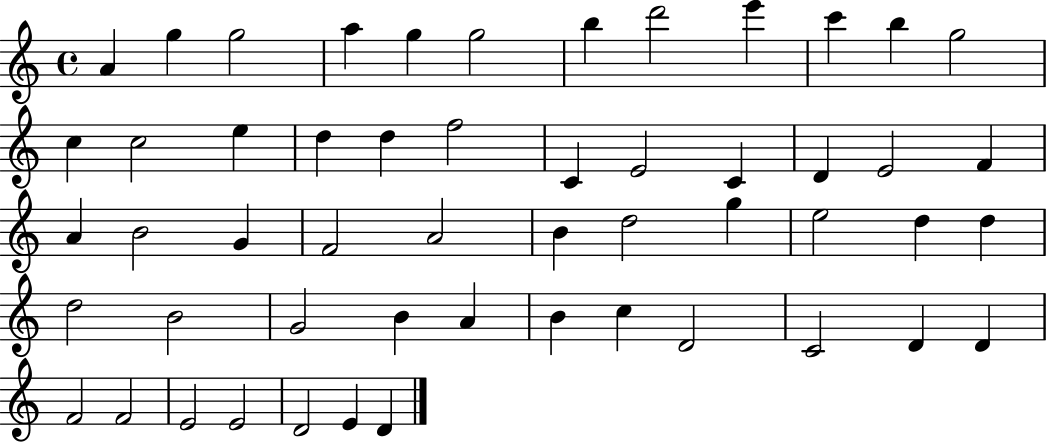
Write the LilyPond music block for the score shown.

{
  \clef treble
  \time 4/4
  \defaultTimeSignature
  \key c \major
  a'4 g''4 g''2 | a''4 g''4 g''2 | b''4 d'''2 e'''4 | c'''4 b''4 g''2 | \break c''4 c''2 e''4 | d''4 d''4 f''2 | c'4 e'2 c'4 | d'4 e'2 f'4 | \break a'4 b'2 g'4 | f'2 a'2 | b'4 d''2 g''4 | e''2 d''4 d''4 | \break d''2 b'2 | g'2 b'4 a'4 | b'4 c''4 d'2 | c'2 d'4 d'4 | \break f'2 f'2 | e'2 e'2 | d'2 e'4 d'4 | \bar "|."
}